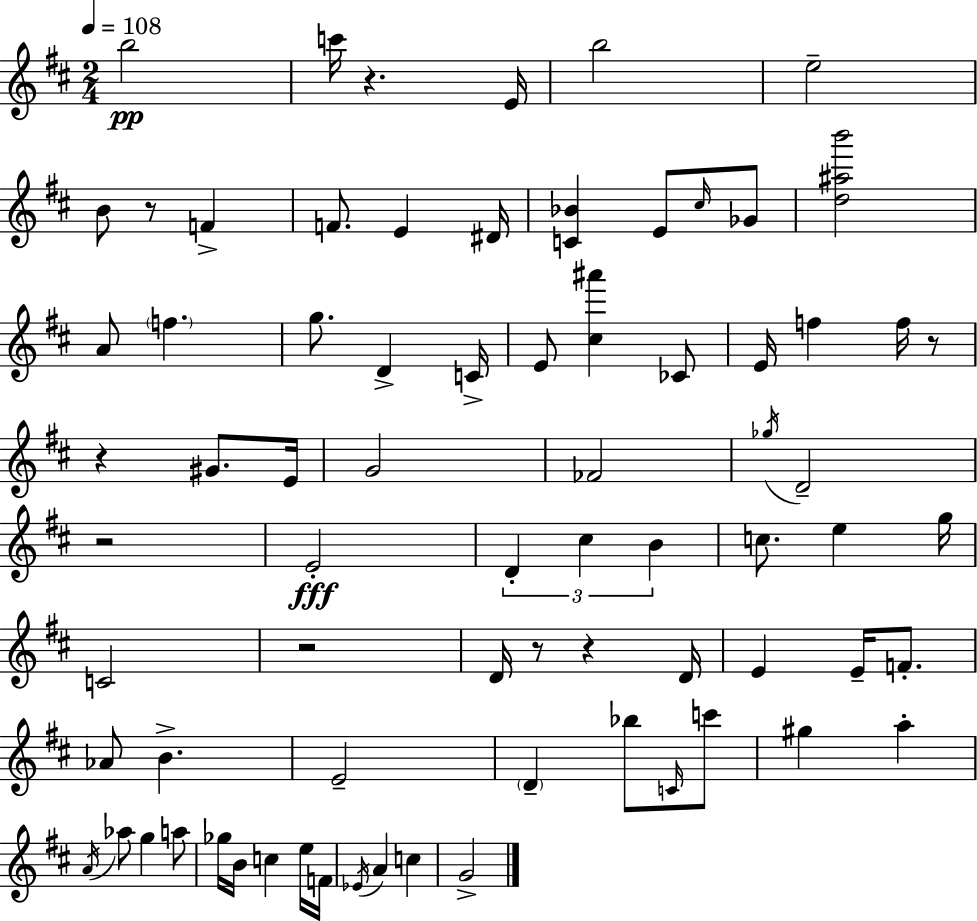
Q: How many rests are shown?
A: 8